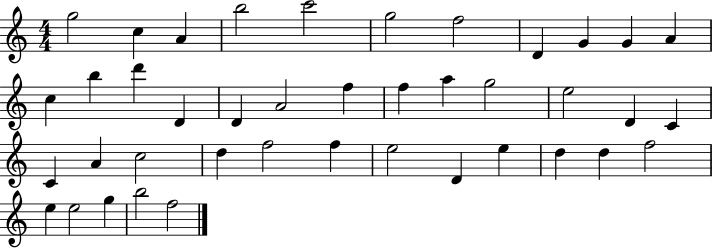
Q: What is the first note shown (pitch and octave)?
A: G5